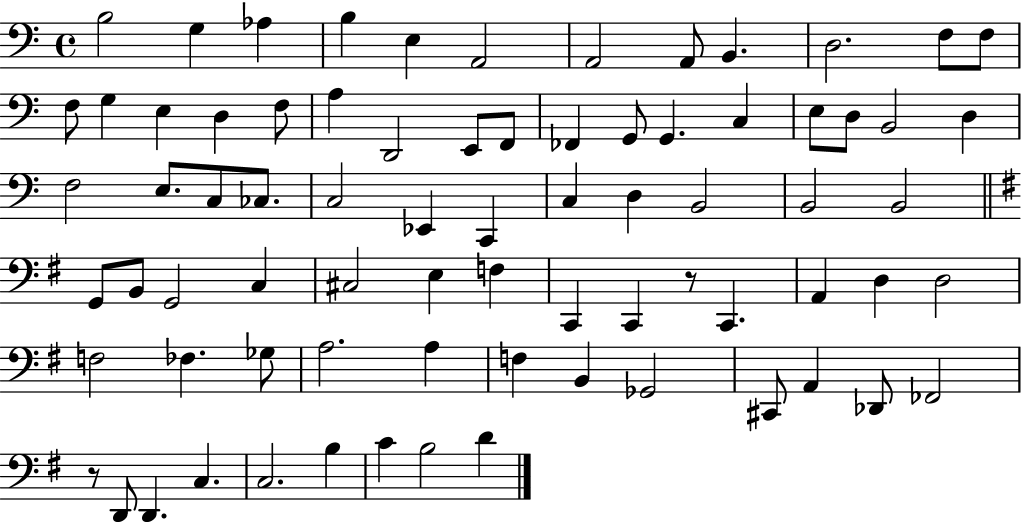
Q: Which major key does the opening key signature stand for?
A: C major